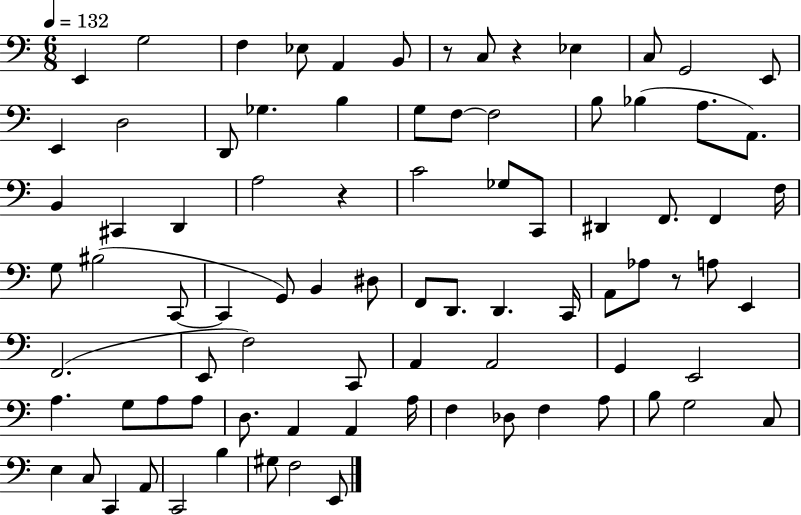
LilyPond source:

{
  \clef bass
  \numericTimeSignature
  \time 6/8
  \key c \major
  \tempo 4 = 132
  e,4 g2 | f4 ees8 a,4 b,8 | r8 c8 r4 ees4 | c8 g,2 e,8 | \break e,4 d2 | d,8 ges4. b4 | g8 f8~ f2 | b8 bes4( a8. a,8.) | \break b,4 cis,4 d,4 | a2 r4 | c'2 ges8 c,8 | dis,4 f,8. f,4 f16 | \break g8 bis2( c,8~ | c,4 g,8) b,4 dis8 | f,8 d,8. d,4. c,16 | a,8 aes8 r8 a8 e,4 | \break f,2.( | e,8 f2) c,8 | a,4 a,2 | g,4 e,2 | \break a4. g8 a8 a8 | d8. a,4 a,4 a16 | f4 des8 f4 a8 | b8 g2 c8 | \break e4 c8 c,4 a,8 | c,2 b4 | gis8 f2 e,8 | \bar "|."
}